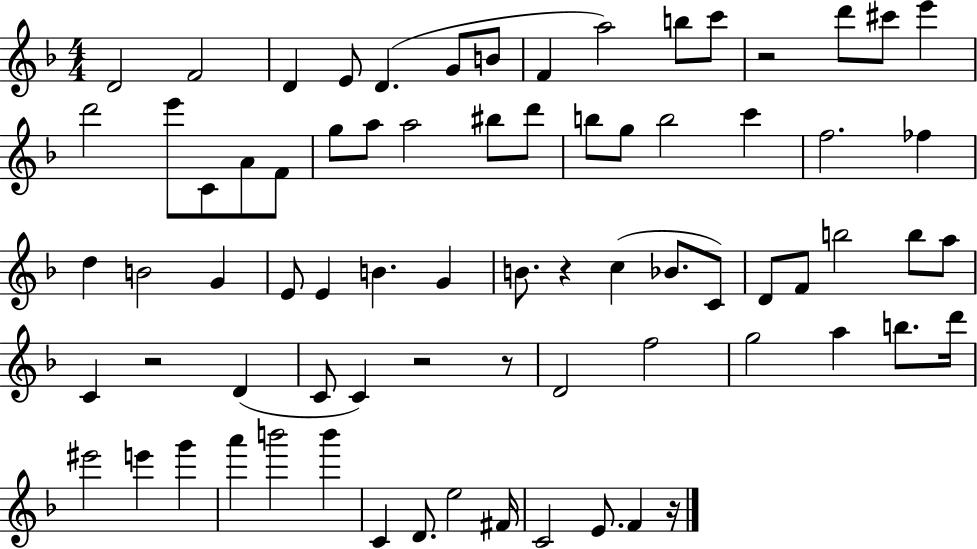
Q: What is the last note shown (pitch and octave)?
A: F4